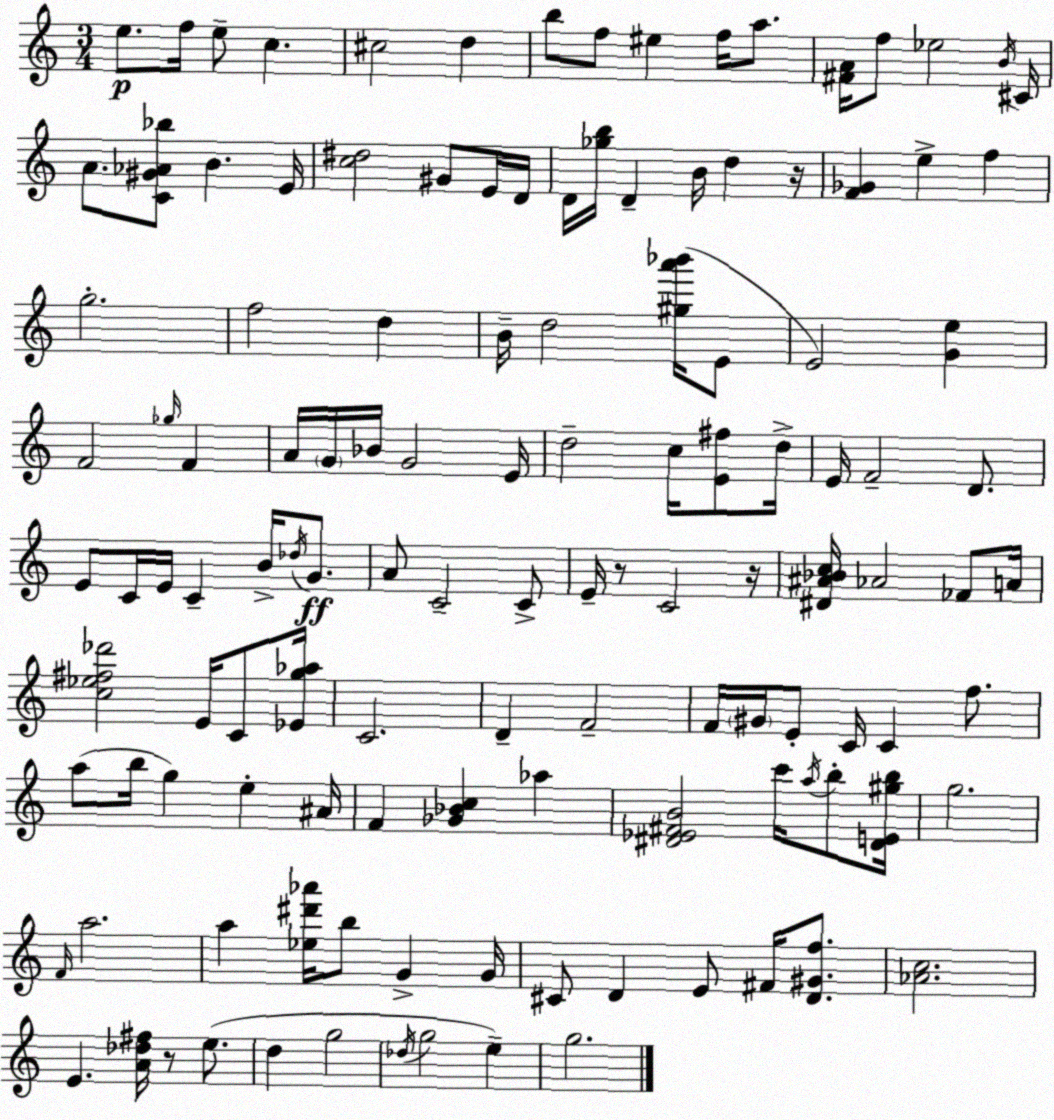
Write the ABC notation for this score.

X:1
T:
M:3/4
L:1/8
K:C
!p!e3/2 f/2 !tenuto!e c3 | ^c4 d2 | b f ^e2 f/2 a3/2 | [^FA]/2 =f _e4 {/B/2} ^C/2 |
A3/2 [C^G_A_b] =B3 E/2 | [c^d]4 ^G E/2 =D/2 | D/2 [_gb]/2 !tenuto!D2 B/2 d2 z/2 | [F_G]2 !accent!e2 f2 |
.g6 | f4 d2 | !tenuto!B/2 d4 ([^ga'_b']/2 E | E4) [Ge]2 |
F4 {_g/2} F2 | A/2 G/2 _B/2 G4 E/2 | !tenuto!d4 c/2 [E^f] !accent!d/2 | E/2 !tenuto!F4 D3/2 |
E C/2 E/2 !tenuto!C2 !accent!B/2 {/_d/2} !ff!G3/2 | A !tenuto!C4 !accent!C | !tenuto!E/2 z C4 z/2 | [^D^A_Bc]/2 _A4 _F =A/2 |
[c_e^f_d']4 =E/2 C [_Eg_a]/2 | C6 | !tenuto!D2 !tenuto!F4 | F/2 ^G/2 .E C/2 C2 f3/2 |
(a b/2 g2) .e2 ^A/2 | F2 [_G_Bc]2 _a2 | [^D_E^FB]4 c'/2 {/a/2} .b [^D=E^gb]/2 | g6 |
{F/2} a6 | a2 [_e^d'_a']/2 b !accent!G2 G/2 | ^C D2 E ^F/2 [D^G=f]3/2 | [_Ac]6 |
E3 [A_d^f]/2 z (e3/2 | d2 g4 | {/_d/2} g4 !tenuto!e2) | g6 |]